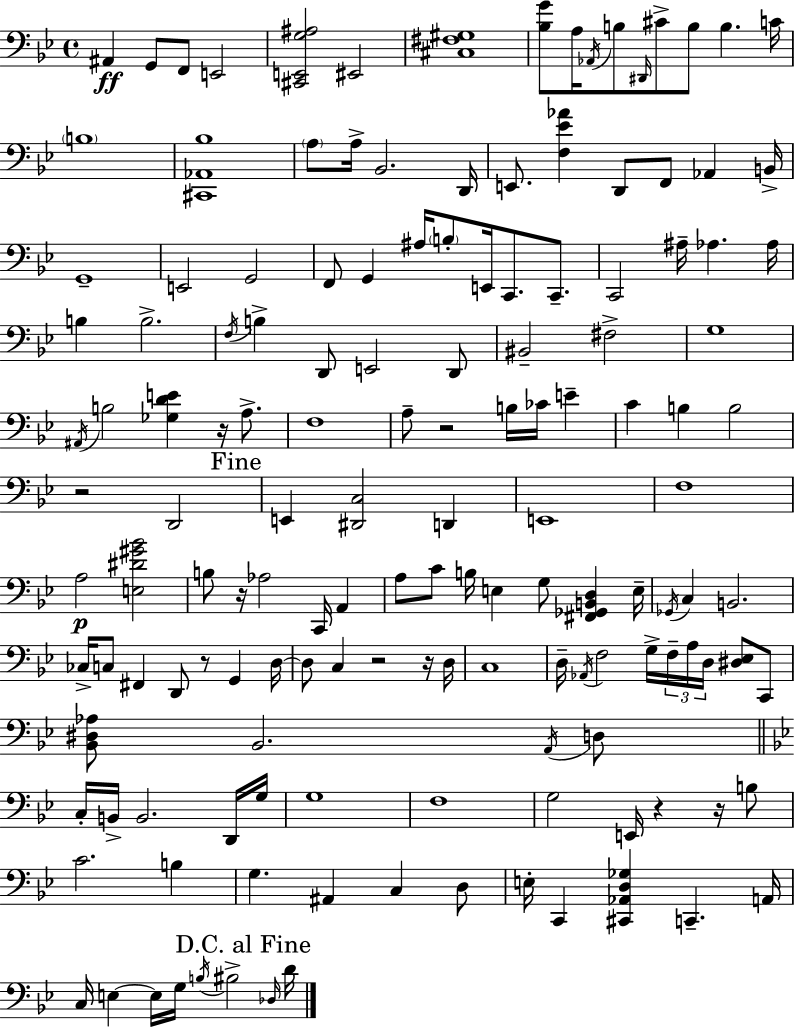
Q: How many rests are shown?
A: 9